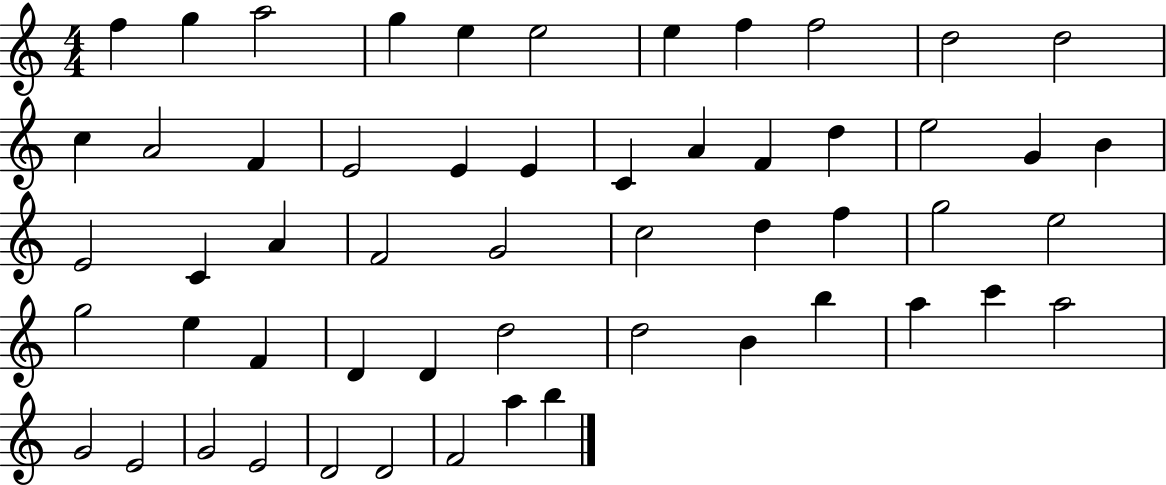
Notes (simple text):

F5/q G5/q A5/h G5/q E5/q E5/h E5/q F5/q F5/h D5/h D5/h C5/q A4/h F4/q E4/h E4/q E4/q C4/q A4/q F4/q D5/q E5/h G4/q B4/q E4/h C4/q A4/q F4/h G4/h C5/h D5/q F5/q G5/h E5/h G5/h E5/q F4/q D4/q D4/q D5/h D5/h B4/q B5/q A5/q C6/q A5/h G4/h E4/h G4/h E4/h D4/h D4/h F4/h A5/q B5/q